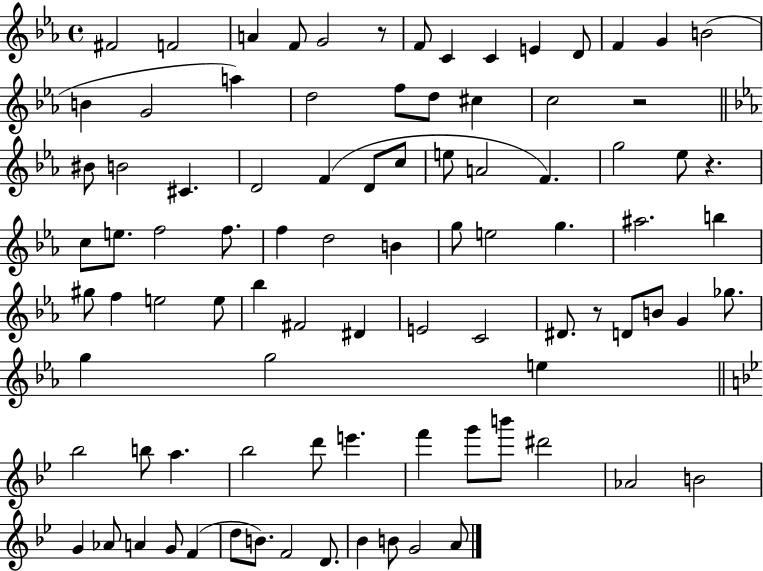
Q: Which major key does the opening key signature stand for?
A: Eb major